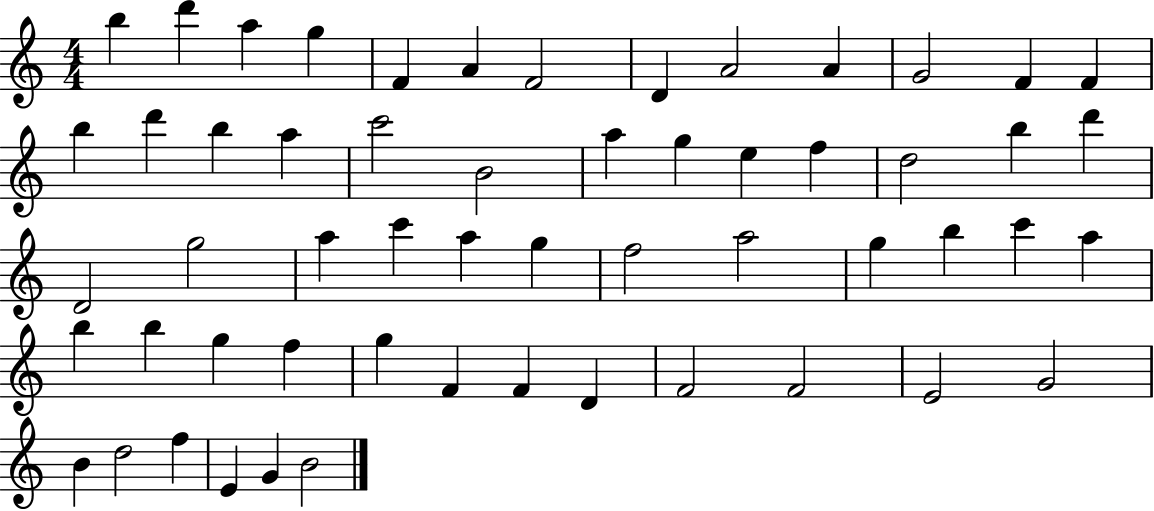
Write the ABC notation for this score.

X:1
T:
M:4/4
L:1/8
K:C
b2 d'2 a2 g2 | F2 A2 F4 | D2 A4 A2 | G4 F2 F2 |
b2 d'2 b2 a2 | c'4 B4 | a2 g2 e2 f2 | d4 b2 d'2 |
D4 g4 | a2 c'2 a2 g2 | f4 a4 | g2 b2 c'2 a2 |
b2 b2 g2 f2 | g2 F2 F2 D2 | F4 F4 | E4 G4 |
B2 d4 f2 | E2 G2 B4 |]